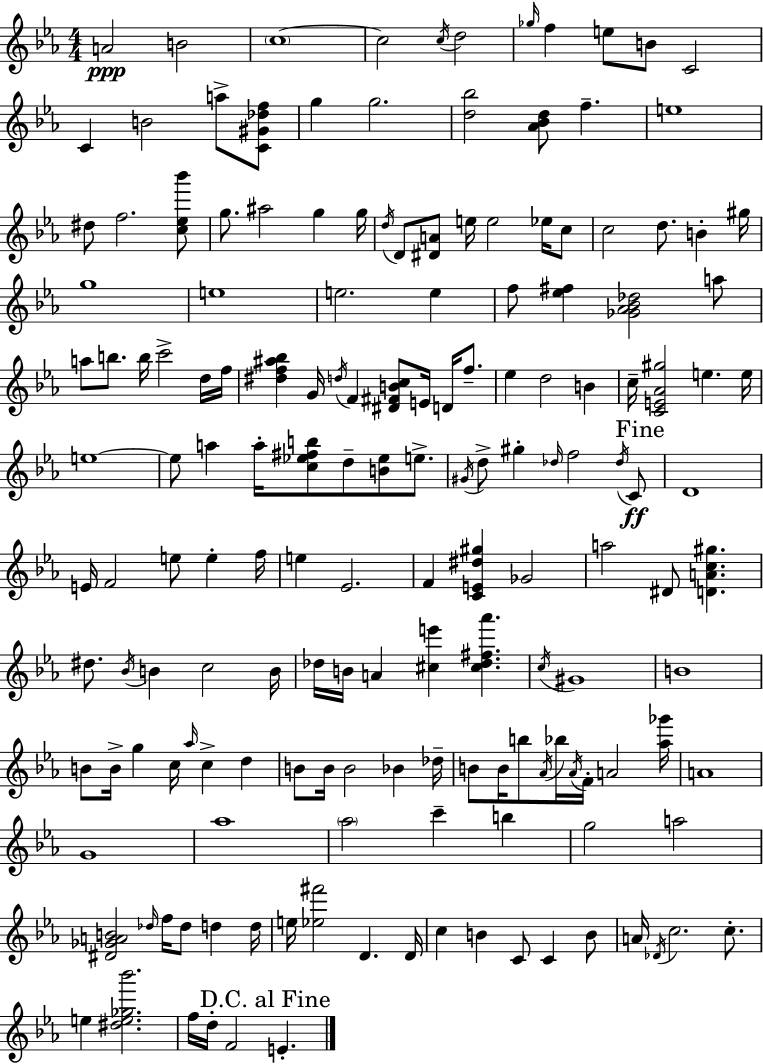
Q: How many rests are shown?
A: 0